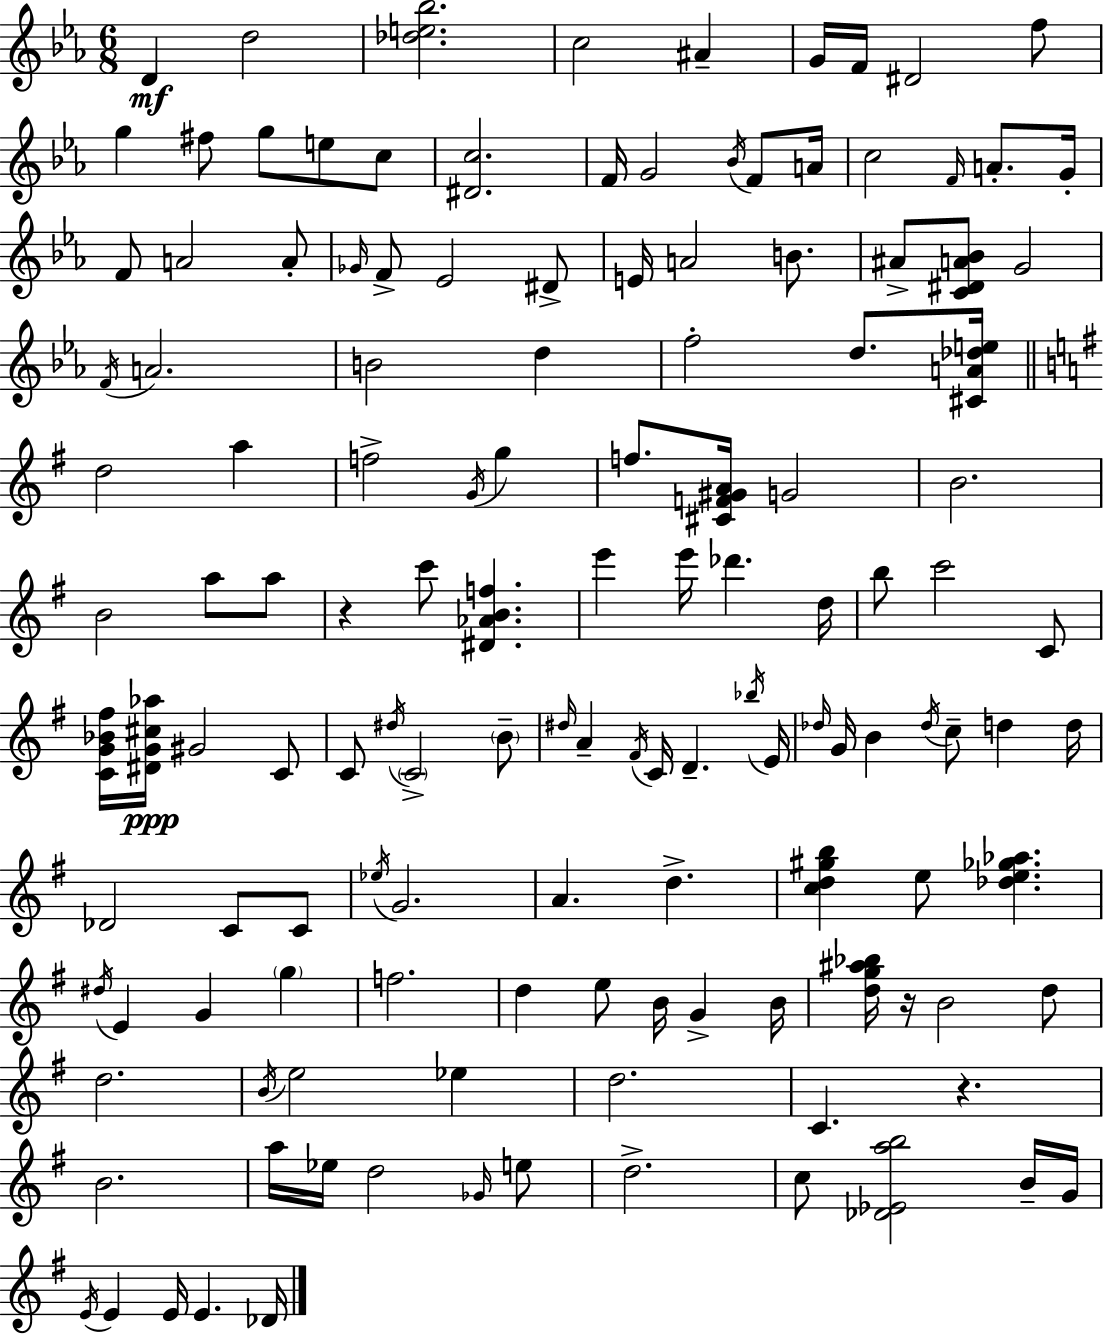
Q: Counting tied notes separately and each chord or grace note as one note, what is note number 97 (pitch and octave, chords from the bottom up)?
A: [Db5,E5,Gb5,Ab5]